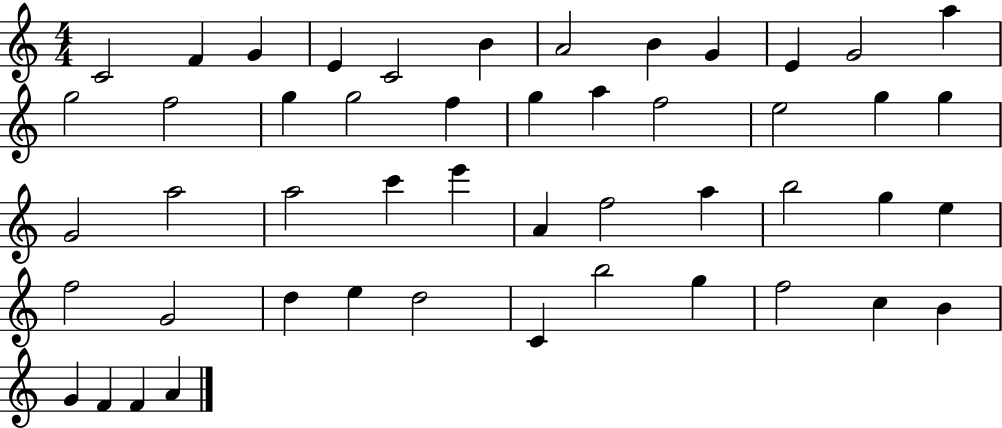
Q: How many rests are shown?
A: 0